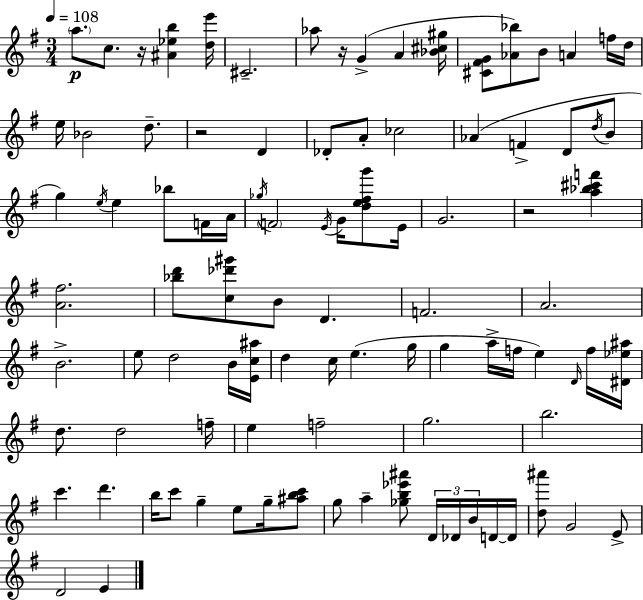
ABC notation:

X:1
T:
M:3/4
L:1/8
Q:1/4=108
K:Em
!p!a3/2 c3/2 z/2 [^A_eb]2 [d=e']/2 | !tenuto!^C6 | _a z/2 (!accent!G2 =A2 [_B^c^g]/2 | [^CFG] [_A_b]) =B =A2 =f/2 d/2 |
e/2 _B4 !tenuto!d3/2 | z4 D2 | ._D .A _c4 | (_A2 !accent!=F2 D {/d/2} B |
g2) {/e/2} e2 _b =F/2 A/2 | {/_g/2} =F4 {/E/2} =G/2 [de^f=g'] E/2 | G6 | z4 [a_b^c'=f']2 |
[Af]6 | [_bd'] [c_d'^g'] =B =D3 | =F6 | A6 |
!accent!B6 | e d4 B/2 [Ec^a]/2 | d2 c/2 (e3 g/2 | g2 !accent!a/2 =f/2 e2) {D/2} =f/2 [^D_e^a]/2 |
d3/2 d4 !tenuto!=f/2 | e2 !tenuto!=f4 | g6 | b6 |
c'3 d'3 | b/2 c' !tenuto!g2 e !tenuto!g/2 [^abc'] | g !tenuto!a2 [_gb_e'^a'] (3D/2 _D/2 B/2 =D/2- =D/2 | [d^a'] G4 !accent!E |
D4 E2 |]